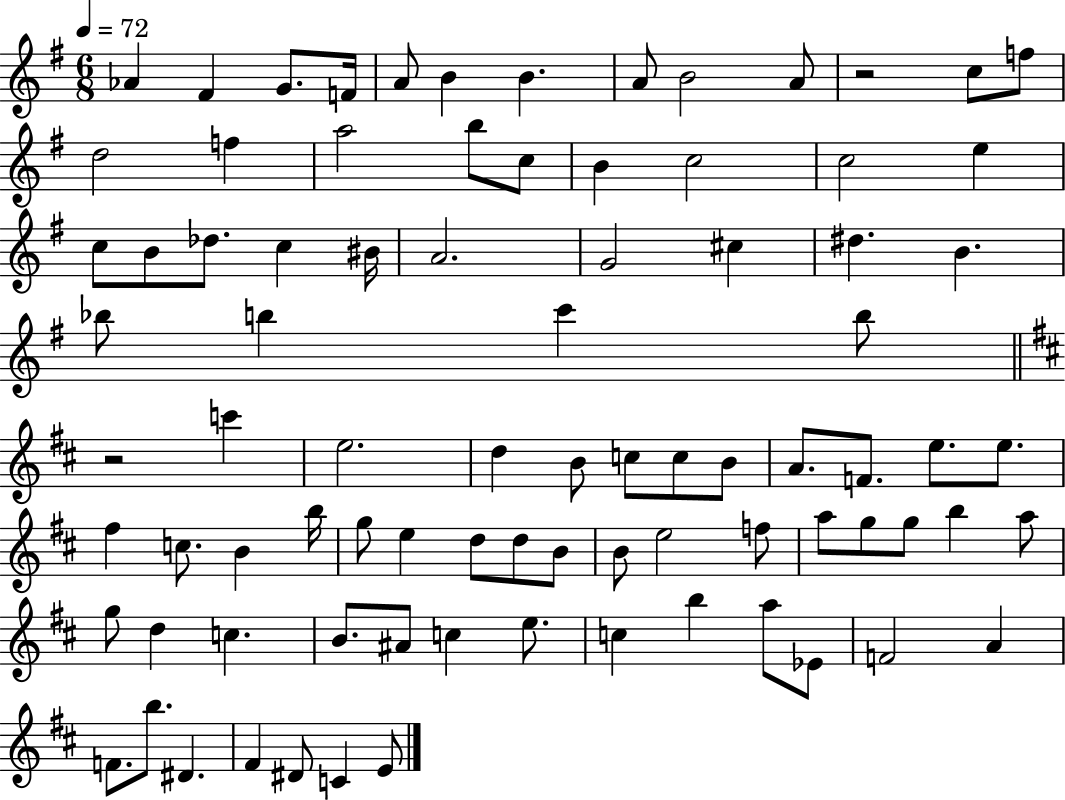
X:1
T:
M:6/8
L:1/8
Q:1/4=72
K:G
_A2 F2 G3/2 =F/2 | A B2 B3 | A B4 A | z4 c =f |
d4 =f2 | a4 b c | B2 c4 | c4 e2 |
c B _d3/2 c2 ^B/2 | A6 | G4 ^c2 | ^d3 B3 |
_b =b2 c'2 =b ||
K:Bm
z4 =c'2 | e6 | d2 B =c =c B | A3/2 =F3/2 e3/2 e3/2 |
f2 =c3/2 B2 b/2 | g e2 d d B | B e4 =f | a g g b2 a |
g d2 =c3 | B3/2 ^A =c2 e3/2 | =c2 b2 a _E | =F4 A2 |
=F3/2 b3/2 ^D3 | F2 ^D =C2 E |]